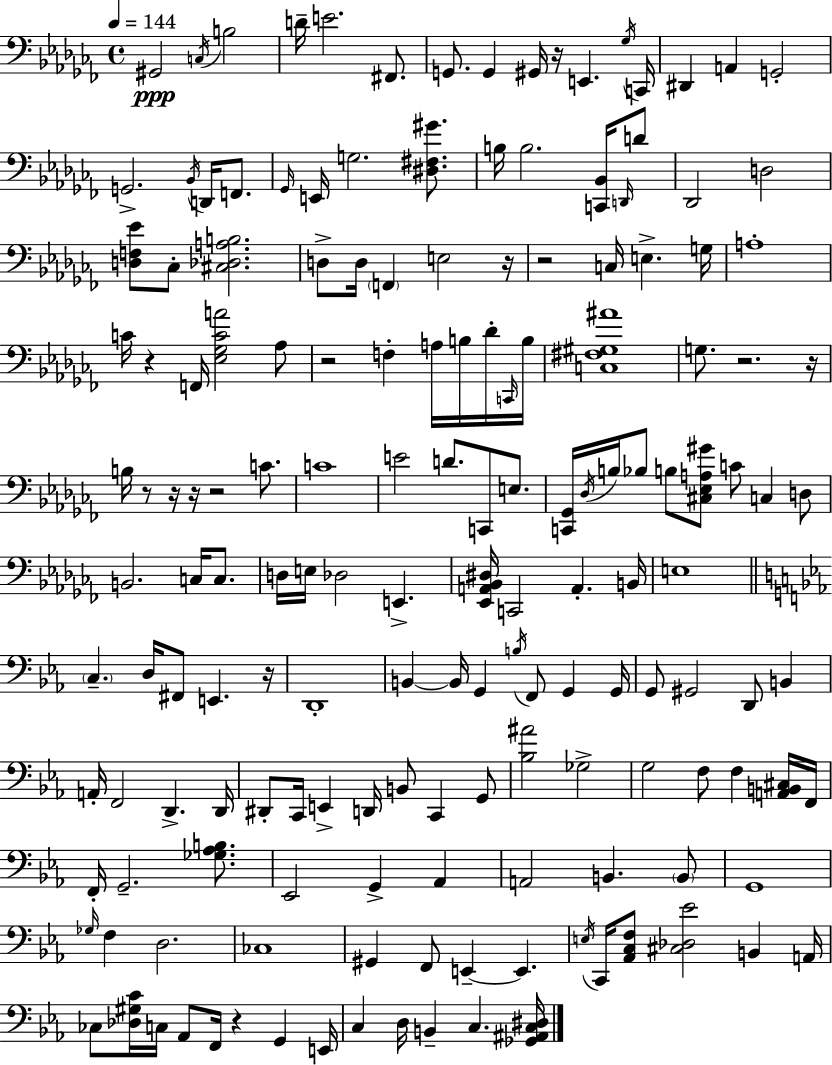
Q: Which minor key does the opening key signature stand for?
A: Ab minor